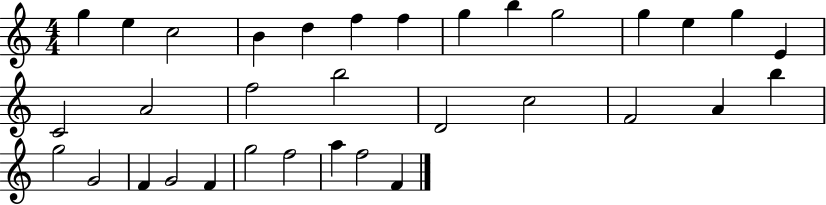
X:1
T:
M:4/4
L:1/8
K:C
g2 e2 c4 | B2 d2 f2 f2 | g2 b2 g4 | g2 e2 g2 E2 |
C4 A4 | f4 b4 | D4 c4 | F4 A2 b2 |
g4 G4 | F2 G4 F2 | g4 f4 | a2 f4 F2 |]